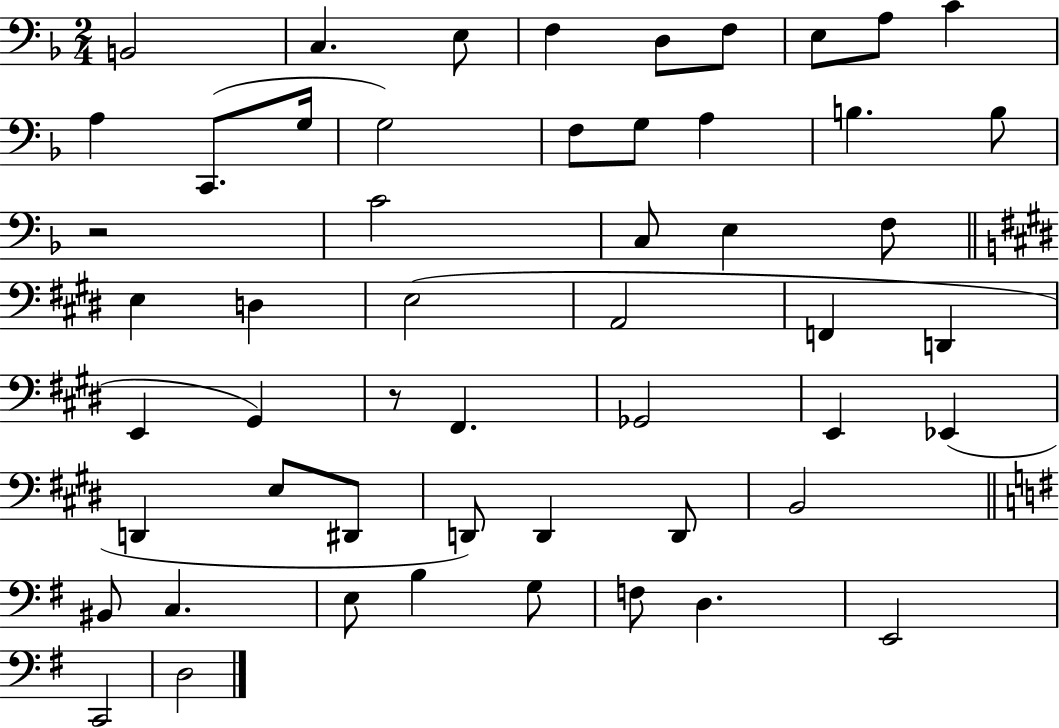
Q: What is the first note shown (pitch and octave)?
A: B2